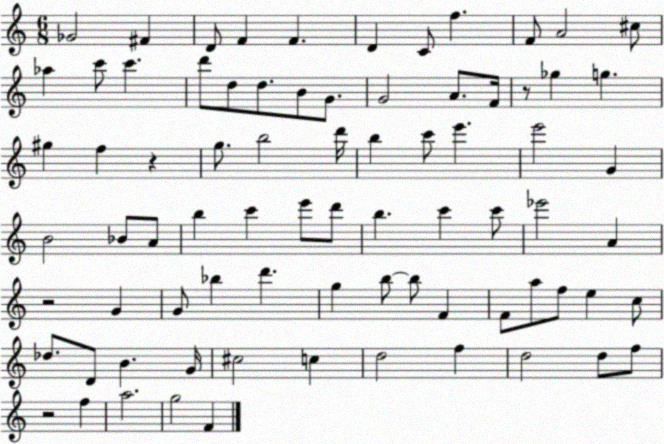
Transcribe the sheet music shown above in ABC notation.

X:1
T:
M:6/8
L:1/8
K:C
_G4 ^F2 | D F2 F3 | D2 C f3 | F A4 ^c |
_a2 c' c'3 | d' d d3/2 B G3/2 | G4 A3/2 F/2 | z _g2 =g3 |
^g2 f2 z2 | g3/2 b4 d'/2 | b2 c' e'3 | e'4 G2 |
B4 _B A | b2 c'2 e' d' | b3 c'2 c' | _e'4 A2 |
z4 G2 | G _b2 d'3 | g2 b- b F2 | F a f e2 c |
_d3/2 =D B3 G/2 | ^c4 =c2 | d4 f2 | d4 d f |
z4 f2 | a6 | g4 F2 |]